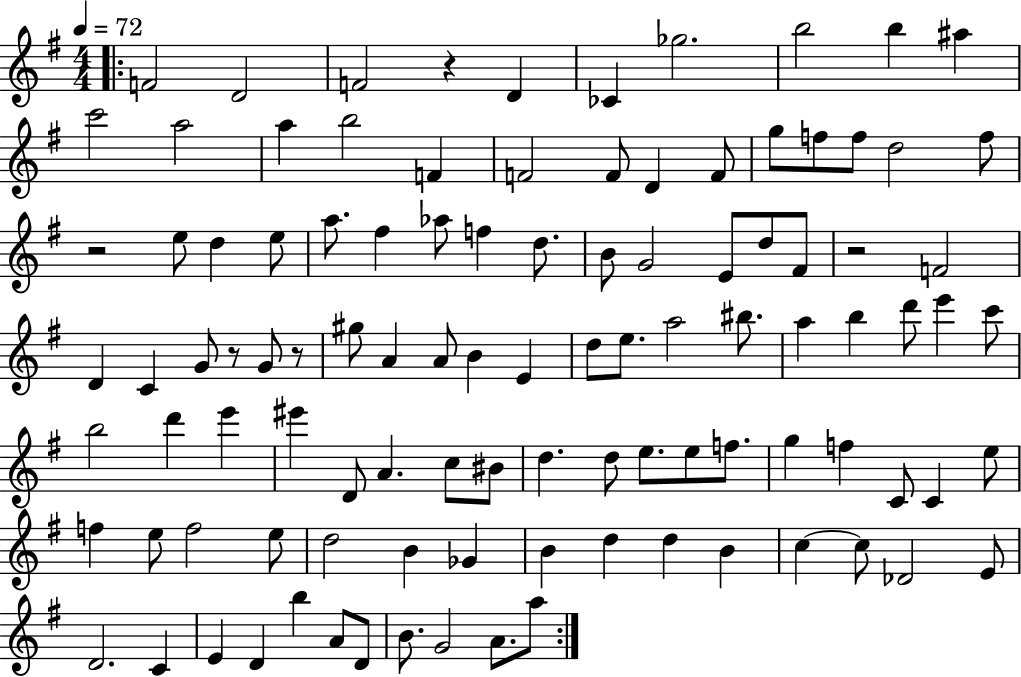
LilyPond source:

{
  \clef treble
  \numericTimeSignature
  \time 4/4
  \key g \major
  \tempo 4 = 72
  \repeat volta 2 { \bar ".|:" f'2 d'2 | f'2 r4 d'4 | ces'4 ges''2. | b''2 b''4 ais''4 | \break c'''2 a''2 | a''4 b''2 f'4 | f'2 f'8 d'4 f'8 | g''8 f''8 f''8 d''2 f''8 | \break r2 e''8 d''4 e''8 | a''8. fis''4 aes''8 f''4 d''8. | b'8 g'2 e'8 d''8 fis'8 | r2 f'2 | \break d'4 c'4 g'8 r8 g'8 r8 | gis''8 a'4 a'8 b'4 e'4 | d''8 e''8. a''2 bis''8. | a''4 b''4 d'''8 e'''4 c'''8 | \break b''2 d'''4 e'''4 | eis'''4 d'8 a'4. c''8 bis'8 | d''4. d''8 e''8. e''8 f''8. | g''4 f''4 c'8 c'4 e''8 | \break f''4 e''8 f''2 e''8 | d''2 b'4 ges'4 | b'4 d''4 d''4 b'4 | c''4~ c''8 des'2 e'8 | \break d'2. c'4 | e'4 d'4 b''4 a'8 d'8 | b'8. g'2 a'8. a''8 | }
}